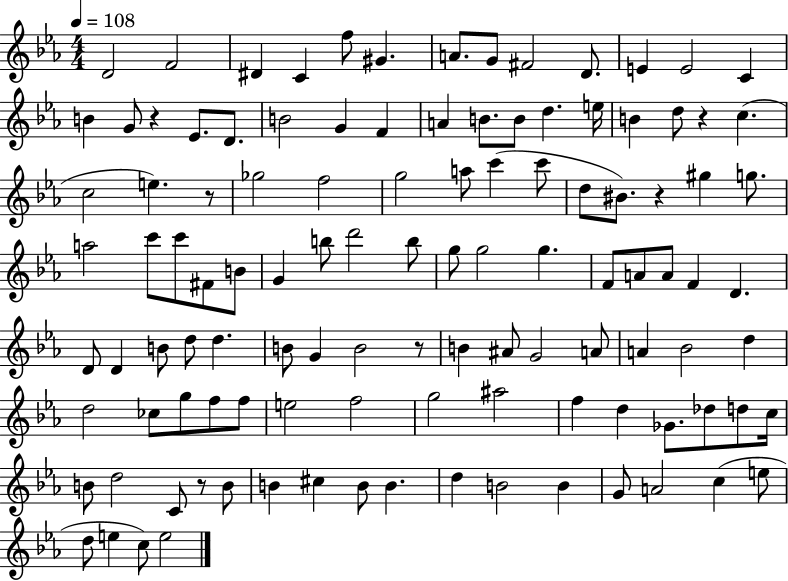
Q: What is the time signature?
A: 4/4